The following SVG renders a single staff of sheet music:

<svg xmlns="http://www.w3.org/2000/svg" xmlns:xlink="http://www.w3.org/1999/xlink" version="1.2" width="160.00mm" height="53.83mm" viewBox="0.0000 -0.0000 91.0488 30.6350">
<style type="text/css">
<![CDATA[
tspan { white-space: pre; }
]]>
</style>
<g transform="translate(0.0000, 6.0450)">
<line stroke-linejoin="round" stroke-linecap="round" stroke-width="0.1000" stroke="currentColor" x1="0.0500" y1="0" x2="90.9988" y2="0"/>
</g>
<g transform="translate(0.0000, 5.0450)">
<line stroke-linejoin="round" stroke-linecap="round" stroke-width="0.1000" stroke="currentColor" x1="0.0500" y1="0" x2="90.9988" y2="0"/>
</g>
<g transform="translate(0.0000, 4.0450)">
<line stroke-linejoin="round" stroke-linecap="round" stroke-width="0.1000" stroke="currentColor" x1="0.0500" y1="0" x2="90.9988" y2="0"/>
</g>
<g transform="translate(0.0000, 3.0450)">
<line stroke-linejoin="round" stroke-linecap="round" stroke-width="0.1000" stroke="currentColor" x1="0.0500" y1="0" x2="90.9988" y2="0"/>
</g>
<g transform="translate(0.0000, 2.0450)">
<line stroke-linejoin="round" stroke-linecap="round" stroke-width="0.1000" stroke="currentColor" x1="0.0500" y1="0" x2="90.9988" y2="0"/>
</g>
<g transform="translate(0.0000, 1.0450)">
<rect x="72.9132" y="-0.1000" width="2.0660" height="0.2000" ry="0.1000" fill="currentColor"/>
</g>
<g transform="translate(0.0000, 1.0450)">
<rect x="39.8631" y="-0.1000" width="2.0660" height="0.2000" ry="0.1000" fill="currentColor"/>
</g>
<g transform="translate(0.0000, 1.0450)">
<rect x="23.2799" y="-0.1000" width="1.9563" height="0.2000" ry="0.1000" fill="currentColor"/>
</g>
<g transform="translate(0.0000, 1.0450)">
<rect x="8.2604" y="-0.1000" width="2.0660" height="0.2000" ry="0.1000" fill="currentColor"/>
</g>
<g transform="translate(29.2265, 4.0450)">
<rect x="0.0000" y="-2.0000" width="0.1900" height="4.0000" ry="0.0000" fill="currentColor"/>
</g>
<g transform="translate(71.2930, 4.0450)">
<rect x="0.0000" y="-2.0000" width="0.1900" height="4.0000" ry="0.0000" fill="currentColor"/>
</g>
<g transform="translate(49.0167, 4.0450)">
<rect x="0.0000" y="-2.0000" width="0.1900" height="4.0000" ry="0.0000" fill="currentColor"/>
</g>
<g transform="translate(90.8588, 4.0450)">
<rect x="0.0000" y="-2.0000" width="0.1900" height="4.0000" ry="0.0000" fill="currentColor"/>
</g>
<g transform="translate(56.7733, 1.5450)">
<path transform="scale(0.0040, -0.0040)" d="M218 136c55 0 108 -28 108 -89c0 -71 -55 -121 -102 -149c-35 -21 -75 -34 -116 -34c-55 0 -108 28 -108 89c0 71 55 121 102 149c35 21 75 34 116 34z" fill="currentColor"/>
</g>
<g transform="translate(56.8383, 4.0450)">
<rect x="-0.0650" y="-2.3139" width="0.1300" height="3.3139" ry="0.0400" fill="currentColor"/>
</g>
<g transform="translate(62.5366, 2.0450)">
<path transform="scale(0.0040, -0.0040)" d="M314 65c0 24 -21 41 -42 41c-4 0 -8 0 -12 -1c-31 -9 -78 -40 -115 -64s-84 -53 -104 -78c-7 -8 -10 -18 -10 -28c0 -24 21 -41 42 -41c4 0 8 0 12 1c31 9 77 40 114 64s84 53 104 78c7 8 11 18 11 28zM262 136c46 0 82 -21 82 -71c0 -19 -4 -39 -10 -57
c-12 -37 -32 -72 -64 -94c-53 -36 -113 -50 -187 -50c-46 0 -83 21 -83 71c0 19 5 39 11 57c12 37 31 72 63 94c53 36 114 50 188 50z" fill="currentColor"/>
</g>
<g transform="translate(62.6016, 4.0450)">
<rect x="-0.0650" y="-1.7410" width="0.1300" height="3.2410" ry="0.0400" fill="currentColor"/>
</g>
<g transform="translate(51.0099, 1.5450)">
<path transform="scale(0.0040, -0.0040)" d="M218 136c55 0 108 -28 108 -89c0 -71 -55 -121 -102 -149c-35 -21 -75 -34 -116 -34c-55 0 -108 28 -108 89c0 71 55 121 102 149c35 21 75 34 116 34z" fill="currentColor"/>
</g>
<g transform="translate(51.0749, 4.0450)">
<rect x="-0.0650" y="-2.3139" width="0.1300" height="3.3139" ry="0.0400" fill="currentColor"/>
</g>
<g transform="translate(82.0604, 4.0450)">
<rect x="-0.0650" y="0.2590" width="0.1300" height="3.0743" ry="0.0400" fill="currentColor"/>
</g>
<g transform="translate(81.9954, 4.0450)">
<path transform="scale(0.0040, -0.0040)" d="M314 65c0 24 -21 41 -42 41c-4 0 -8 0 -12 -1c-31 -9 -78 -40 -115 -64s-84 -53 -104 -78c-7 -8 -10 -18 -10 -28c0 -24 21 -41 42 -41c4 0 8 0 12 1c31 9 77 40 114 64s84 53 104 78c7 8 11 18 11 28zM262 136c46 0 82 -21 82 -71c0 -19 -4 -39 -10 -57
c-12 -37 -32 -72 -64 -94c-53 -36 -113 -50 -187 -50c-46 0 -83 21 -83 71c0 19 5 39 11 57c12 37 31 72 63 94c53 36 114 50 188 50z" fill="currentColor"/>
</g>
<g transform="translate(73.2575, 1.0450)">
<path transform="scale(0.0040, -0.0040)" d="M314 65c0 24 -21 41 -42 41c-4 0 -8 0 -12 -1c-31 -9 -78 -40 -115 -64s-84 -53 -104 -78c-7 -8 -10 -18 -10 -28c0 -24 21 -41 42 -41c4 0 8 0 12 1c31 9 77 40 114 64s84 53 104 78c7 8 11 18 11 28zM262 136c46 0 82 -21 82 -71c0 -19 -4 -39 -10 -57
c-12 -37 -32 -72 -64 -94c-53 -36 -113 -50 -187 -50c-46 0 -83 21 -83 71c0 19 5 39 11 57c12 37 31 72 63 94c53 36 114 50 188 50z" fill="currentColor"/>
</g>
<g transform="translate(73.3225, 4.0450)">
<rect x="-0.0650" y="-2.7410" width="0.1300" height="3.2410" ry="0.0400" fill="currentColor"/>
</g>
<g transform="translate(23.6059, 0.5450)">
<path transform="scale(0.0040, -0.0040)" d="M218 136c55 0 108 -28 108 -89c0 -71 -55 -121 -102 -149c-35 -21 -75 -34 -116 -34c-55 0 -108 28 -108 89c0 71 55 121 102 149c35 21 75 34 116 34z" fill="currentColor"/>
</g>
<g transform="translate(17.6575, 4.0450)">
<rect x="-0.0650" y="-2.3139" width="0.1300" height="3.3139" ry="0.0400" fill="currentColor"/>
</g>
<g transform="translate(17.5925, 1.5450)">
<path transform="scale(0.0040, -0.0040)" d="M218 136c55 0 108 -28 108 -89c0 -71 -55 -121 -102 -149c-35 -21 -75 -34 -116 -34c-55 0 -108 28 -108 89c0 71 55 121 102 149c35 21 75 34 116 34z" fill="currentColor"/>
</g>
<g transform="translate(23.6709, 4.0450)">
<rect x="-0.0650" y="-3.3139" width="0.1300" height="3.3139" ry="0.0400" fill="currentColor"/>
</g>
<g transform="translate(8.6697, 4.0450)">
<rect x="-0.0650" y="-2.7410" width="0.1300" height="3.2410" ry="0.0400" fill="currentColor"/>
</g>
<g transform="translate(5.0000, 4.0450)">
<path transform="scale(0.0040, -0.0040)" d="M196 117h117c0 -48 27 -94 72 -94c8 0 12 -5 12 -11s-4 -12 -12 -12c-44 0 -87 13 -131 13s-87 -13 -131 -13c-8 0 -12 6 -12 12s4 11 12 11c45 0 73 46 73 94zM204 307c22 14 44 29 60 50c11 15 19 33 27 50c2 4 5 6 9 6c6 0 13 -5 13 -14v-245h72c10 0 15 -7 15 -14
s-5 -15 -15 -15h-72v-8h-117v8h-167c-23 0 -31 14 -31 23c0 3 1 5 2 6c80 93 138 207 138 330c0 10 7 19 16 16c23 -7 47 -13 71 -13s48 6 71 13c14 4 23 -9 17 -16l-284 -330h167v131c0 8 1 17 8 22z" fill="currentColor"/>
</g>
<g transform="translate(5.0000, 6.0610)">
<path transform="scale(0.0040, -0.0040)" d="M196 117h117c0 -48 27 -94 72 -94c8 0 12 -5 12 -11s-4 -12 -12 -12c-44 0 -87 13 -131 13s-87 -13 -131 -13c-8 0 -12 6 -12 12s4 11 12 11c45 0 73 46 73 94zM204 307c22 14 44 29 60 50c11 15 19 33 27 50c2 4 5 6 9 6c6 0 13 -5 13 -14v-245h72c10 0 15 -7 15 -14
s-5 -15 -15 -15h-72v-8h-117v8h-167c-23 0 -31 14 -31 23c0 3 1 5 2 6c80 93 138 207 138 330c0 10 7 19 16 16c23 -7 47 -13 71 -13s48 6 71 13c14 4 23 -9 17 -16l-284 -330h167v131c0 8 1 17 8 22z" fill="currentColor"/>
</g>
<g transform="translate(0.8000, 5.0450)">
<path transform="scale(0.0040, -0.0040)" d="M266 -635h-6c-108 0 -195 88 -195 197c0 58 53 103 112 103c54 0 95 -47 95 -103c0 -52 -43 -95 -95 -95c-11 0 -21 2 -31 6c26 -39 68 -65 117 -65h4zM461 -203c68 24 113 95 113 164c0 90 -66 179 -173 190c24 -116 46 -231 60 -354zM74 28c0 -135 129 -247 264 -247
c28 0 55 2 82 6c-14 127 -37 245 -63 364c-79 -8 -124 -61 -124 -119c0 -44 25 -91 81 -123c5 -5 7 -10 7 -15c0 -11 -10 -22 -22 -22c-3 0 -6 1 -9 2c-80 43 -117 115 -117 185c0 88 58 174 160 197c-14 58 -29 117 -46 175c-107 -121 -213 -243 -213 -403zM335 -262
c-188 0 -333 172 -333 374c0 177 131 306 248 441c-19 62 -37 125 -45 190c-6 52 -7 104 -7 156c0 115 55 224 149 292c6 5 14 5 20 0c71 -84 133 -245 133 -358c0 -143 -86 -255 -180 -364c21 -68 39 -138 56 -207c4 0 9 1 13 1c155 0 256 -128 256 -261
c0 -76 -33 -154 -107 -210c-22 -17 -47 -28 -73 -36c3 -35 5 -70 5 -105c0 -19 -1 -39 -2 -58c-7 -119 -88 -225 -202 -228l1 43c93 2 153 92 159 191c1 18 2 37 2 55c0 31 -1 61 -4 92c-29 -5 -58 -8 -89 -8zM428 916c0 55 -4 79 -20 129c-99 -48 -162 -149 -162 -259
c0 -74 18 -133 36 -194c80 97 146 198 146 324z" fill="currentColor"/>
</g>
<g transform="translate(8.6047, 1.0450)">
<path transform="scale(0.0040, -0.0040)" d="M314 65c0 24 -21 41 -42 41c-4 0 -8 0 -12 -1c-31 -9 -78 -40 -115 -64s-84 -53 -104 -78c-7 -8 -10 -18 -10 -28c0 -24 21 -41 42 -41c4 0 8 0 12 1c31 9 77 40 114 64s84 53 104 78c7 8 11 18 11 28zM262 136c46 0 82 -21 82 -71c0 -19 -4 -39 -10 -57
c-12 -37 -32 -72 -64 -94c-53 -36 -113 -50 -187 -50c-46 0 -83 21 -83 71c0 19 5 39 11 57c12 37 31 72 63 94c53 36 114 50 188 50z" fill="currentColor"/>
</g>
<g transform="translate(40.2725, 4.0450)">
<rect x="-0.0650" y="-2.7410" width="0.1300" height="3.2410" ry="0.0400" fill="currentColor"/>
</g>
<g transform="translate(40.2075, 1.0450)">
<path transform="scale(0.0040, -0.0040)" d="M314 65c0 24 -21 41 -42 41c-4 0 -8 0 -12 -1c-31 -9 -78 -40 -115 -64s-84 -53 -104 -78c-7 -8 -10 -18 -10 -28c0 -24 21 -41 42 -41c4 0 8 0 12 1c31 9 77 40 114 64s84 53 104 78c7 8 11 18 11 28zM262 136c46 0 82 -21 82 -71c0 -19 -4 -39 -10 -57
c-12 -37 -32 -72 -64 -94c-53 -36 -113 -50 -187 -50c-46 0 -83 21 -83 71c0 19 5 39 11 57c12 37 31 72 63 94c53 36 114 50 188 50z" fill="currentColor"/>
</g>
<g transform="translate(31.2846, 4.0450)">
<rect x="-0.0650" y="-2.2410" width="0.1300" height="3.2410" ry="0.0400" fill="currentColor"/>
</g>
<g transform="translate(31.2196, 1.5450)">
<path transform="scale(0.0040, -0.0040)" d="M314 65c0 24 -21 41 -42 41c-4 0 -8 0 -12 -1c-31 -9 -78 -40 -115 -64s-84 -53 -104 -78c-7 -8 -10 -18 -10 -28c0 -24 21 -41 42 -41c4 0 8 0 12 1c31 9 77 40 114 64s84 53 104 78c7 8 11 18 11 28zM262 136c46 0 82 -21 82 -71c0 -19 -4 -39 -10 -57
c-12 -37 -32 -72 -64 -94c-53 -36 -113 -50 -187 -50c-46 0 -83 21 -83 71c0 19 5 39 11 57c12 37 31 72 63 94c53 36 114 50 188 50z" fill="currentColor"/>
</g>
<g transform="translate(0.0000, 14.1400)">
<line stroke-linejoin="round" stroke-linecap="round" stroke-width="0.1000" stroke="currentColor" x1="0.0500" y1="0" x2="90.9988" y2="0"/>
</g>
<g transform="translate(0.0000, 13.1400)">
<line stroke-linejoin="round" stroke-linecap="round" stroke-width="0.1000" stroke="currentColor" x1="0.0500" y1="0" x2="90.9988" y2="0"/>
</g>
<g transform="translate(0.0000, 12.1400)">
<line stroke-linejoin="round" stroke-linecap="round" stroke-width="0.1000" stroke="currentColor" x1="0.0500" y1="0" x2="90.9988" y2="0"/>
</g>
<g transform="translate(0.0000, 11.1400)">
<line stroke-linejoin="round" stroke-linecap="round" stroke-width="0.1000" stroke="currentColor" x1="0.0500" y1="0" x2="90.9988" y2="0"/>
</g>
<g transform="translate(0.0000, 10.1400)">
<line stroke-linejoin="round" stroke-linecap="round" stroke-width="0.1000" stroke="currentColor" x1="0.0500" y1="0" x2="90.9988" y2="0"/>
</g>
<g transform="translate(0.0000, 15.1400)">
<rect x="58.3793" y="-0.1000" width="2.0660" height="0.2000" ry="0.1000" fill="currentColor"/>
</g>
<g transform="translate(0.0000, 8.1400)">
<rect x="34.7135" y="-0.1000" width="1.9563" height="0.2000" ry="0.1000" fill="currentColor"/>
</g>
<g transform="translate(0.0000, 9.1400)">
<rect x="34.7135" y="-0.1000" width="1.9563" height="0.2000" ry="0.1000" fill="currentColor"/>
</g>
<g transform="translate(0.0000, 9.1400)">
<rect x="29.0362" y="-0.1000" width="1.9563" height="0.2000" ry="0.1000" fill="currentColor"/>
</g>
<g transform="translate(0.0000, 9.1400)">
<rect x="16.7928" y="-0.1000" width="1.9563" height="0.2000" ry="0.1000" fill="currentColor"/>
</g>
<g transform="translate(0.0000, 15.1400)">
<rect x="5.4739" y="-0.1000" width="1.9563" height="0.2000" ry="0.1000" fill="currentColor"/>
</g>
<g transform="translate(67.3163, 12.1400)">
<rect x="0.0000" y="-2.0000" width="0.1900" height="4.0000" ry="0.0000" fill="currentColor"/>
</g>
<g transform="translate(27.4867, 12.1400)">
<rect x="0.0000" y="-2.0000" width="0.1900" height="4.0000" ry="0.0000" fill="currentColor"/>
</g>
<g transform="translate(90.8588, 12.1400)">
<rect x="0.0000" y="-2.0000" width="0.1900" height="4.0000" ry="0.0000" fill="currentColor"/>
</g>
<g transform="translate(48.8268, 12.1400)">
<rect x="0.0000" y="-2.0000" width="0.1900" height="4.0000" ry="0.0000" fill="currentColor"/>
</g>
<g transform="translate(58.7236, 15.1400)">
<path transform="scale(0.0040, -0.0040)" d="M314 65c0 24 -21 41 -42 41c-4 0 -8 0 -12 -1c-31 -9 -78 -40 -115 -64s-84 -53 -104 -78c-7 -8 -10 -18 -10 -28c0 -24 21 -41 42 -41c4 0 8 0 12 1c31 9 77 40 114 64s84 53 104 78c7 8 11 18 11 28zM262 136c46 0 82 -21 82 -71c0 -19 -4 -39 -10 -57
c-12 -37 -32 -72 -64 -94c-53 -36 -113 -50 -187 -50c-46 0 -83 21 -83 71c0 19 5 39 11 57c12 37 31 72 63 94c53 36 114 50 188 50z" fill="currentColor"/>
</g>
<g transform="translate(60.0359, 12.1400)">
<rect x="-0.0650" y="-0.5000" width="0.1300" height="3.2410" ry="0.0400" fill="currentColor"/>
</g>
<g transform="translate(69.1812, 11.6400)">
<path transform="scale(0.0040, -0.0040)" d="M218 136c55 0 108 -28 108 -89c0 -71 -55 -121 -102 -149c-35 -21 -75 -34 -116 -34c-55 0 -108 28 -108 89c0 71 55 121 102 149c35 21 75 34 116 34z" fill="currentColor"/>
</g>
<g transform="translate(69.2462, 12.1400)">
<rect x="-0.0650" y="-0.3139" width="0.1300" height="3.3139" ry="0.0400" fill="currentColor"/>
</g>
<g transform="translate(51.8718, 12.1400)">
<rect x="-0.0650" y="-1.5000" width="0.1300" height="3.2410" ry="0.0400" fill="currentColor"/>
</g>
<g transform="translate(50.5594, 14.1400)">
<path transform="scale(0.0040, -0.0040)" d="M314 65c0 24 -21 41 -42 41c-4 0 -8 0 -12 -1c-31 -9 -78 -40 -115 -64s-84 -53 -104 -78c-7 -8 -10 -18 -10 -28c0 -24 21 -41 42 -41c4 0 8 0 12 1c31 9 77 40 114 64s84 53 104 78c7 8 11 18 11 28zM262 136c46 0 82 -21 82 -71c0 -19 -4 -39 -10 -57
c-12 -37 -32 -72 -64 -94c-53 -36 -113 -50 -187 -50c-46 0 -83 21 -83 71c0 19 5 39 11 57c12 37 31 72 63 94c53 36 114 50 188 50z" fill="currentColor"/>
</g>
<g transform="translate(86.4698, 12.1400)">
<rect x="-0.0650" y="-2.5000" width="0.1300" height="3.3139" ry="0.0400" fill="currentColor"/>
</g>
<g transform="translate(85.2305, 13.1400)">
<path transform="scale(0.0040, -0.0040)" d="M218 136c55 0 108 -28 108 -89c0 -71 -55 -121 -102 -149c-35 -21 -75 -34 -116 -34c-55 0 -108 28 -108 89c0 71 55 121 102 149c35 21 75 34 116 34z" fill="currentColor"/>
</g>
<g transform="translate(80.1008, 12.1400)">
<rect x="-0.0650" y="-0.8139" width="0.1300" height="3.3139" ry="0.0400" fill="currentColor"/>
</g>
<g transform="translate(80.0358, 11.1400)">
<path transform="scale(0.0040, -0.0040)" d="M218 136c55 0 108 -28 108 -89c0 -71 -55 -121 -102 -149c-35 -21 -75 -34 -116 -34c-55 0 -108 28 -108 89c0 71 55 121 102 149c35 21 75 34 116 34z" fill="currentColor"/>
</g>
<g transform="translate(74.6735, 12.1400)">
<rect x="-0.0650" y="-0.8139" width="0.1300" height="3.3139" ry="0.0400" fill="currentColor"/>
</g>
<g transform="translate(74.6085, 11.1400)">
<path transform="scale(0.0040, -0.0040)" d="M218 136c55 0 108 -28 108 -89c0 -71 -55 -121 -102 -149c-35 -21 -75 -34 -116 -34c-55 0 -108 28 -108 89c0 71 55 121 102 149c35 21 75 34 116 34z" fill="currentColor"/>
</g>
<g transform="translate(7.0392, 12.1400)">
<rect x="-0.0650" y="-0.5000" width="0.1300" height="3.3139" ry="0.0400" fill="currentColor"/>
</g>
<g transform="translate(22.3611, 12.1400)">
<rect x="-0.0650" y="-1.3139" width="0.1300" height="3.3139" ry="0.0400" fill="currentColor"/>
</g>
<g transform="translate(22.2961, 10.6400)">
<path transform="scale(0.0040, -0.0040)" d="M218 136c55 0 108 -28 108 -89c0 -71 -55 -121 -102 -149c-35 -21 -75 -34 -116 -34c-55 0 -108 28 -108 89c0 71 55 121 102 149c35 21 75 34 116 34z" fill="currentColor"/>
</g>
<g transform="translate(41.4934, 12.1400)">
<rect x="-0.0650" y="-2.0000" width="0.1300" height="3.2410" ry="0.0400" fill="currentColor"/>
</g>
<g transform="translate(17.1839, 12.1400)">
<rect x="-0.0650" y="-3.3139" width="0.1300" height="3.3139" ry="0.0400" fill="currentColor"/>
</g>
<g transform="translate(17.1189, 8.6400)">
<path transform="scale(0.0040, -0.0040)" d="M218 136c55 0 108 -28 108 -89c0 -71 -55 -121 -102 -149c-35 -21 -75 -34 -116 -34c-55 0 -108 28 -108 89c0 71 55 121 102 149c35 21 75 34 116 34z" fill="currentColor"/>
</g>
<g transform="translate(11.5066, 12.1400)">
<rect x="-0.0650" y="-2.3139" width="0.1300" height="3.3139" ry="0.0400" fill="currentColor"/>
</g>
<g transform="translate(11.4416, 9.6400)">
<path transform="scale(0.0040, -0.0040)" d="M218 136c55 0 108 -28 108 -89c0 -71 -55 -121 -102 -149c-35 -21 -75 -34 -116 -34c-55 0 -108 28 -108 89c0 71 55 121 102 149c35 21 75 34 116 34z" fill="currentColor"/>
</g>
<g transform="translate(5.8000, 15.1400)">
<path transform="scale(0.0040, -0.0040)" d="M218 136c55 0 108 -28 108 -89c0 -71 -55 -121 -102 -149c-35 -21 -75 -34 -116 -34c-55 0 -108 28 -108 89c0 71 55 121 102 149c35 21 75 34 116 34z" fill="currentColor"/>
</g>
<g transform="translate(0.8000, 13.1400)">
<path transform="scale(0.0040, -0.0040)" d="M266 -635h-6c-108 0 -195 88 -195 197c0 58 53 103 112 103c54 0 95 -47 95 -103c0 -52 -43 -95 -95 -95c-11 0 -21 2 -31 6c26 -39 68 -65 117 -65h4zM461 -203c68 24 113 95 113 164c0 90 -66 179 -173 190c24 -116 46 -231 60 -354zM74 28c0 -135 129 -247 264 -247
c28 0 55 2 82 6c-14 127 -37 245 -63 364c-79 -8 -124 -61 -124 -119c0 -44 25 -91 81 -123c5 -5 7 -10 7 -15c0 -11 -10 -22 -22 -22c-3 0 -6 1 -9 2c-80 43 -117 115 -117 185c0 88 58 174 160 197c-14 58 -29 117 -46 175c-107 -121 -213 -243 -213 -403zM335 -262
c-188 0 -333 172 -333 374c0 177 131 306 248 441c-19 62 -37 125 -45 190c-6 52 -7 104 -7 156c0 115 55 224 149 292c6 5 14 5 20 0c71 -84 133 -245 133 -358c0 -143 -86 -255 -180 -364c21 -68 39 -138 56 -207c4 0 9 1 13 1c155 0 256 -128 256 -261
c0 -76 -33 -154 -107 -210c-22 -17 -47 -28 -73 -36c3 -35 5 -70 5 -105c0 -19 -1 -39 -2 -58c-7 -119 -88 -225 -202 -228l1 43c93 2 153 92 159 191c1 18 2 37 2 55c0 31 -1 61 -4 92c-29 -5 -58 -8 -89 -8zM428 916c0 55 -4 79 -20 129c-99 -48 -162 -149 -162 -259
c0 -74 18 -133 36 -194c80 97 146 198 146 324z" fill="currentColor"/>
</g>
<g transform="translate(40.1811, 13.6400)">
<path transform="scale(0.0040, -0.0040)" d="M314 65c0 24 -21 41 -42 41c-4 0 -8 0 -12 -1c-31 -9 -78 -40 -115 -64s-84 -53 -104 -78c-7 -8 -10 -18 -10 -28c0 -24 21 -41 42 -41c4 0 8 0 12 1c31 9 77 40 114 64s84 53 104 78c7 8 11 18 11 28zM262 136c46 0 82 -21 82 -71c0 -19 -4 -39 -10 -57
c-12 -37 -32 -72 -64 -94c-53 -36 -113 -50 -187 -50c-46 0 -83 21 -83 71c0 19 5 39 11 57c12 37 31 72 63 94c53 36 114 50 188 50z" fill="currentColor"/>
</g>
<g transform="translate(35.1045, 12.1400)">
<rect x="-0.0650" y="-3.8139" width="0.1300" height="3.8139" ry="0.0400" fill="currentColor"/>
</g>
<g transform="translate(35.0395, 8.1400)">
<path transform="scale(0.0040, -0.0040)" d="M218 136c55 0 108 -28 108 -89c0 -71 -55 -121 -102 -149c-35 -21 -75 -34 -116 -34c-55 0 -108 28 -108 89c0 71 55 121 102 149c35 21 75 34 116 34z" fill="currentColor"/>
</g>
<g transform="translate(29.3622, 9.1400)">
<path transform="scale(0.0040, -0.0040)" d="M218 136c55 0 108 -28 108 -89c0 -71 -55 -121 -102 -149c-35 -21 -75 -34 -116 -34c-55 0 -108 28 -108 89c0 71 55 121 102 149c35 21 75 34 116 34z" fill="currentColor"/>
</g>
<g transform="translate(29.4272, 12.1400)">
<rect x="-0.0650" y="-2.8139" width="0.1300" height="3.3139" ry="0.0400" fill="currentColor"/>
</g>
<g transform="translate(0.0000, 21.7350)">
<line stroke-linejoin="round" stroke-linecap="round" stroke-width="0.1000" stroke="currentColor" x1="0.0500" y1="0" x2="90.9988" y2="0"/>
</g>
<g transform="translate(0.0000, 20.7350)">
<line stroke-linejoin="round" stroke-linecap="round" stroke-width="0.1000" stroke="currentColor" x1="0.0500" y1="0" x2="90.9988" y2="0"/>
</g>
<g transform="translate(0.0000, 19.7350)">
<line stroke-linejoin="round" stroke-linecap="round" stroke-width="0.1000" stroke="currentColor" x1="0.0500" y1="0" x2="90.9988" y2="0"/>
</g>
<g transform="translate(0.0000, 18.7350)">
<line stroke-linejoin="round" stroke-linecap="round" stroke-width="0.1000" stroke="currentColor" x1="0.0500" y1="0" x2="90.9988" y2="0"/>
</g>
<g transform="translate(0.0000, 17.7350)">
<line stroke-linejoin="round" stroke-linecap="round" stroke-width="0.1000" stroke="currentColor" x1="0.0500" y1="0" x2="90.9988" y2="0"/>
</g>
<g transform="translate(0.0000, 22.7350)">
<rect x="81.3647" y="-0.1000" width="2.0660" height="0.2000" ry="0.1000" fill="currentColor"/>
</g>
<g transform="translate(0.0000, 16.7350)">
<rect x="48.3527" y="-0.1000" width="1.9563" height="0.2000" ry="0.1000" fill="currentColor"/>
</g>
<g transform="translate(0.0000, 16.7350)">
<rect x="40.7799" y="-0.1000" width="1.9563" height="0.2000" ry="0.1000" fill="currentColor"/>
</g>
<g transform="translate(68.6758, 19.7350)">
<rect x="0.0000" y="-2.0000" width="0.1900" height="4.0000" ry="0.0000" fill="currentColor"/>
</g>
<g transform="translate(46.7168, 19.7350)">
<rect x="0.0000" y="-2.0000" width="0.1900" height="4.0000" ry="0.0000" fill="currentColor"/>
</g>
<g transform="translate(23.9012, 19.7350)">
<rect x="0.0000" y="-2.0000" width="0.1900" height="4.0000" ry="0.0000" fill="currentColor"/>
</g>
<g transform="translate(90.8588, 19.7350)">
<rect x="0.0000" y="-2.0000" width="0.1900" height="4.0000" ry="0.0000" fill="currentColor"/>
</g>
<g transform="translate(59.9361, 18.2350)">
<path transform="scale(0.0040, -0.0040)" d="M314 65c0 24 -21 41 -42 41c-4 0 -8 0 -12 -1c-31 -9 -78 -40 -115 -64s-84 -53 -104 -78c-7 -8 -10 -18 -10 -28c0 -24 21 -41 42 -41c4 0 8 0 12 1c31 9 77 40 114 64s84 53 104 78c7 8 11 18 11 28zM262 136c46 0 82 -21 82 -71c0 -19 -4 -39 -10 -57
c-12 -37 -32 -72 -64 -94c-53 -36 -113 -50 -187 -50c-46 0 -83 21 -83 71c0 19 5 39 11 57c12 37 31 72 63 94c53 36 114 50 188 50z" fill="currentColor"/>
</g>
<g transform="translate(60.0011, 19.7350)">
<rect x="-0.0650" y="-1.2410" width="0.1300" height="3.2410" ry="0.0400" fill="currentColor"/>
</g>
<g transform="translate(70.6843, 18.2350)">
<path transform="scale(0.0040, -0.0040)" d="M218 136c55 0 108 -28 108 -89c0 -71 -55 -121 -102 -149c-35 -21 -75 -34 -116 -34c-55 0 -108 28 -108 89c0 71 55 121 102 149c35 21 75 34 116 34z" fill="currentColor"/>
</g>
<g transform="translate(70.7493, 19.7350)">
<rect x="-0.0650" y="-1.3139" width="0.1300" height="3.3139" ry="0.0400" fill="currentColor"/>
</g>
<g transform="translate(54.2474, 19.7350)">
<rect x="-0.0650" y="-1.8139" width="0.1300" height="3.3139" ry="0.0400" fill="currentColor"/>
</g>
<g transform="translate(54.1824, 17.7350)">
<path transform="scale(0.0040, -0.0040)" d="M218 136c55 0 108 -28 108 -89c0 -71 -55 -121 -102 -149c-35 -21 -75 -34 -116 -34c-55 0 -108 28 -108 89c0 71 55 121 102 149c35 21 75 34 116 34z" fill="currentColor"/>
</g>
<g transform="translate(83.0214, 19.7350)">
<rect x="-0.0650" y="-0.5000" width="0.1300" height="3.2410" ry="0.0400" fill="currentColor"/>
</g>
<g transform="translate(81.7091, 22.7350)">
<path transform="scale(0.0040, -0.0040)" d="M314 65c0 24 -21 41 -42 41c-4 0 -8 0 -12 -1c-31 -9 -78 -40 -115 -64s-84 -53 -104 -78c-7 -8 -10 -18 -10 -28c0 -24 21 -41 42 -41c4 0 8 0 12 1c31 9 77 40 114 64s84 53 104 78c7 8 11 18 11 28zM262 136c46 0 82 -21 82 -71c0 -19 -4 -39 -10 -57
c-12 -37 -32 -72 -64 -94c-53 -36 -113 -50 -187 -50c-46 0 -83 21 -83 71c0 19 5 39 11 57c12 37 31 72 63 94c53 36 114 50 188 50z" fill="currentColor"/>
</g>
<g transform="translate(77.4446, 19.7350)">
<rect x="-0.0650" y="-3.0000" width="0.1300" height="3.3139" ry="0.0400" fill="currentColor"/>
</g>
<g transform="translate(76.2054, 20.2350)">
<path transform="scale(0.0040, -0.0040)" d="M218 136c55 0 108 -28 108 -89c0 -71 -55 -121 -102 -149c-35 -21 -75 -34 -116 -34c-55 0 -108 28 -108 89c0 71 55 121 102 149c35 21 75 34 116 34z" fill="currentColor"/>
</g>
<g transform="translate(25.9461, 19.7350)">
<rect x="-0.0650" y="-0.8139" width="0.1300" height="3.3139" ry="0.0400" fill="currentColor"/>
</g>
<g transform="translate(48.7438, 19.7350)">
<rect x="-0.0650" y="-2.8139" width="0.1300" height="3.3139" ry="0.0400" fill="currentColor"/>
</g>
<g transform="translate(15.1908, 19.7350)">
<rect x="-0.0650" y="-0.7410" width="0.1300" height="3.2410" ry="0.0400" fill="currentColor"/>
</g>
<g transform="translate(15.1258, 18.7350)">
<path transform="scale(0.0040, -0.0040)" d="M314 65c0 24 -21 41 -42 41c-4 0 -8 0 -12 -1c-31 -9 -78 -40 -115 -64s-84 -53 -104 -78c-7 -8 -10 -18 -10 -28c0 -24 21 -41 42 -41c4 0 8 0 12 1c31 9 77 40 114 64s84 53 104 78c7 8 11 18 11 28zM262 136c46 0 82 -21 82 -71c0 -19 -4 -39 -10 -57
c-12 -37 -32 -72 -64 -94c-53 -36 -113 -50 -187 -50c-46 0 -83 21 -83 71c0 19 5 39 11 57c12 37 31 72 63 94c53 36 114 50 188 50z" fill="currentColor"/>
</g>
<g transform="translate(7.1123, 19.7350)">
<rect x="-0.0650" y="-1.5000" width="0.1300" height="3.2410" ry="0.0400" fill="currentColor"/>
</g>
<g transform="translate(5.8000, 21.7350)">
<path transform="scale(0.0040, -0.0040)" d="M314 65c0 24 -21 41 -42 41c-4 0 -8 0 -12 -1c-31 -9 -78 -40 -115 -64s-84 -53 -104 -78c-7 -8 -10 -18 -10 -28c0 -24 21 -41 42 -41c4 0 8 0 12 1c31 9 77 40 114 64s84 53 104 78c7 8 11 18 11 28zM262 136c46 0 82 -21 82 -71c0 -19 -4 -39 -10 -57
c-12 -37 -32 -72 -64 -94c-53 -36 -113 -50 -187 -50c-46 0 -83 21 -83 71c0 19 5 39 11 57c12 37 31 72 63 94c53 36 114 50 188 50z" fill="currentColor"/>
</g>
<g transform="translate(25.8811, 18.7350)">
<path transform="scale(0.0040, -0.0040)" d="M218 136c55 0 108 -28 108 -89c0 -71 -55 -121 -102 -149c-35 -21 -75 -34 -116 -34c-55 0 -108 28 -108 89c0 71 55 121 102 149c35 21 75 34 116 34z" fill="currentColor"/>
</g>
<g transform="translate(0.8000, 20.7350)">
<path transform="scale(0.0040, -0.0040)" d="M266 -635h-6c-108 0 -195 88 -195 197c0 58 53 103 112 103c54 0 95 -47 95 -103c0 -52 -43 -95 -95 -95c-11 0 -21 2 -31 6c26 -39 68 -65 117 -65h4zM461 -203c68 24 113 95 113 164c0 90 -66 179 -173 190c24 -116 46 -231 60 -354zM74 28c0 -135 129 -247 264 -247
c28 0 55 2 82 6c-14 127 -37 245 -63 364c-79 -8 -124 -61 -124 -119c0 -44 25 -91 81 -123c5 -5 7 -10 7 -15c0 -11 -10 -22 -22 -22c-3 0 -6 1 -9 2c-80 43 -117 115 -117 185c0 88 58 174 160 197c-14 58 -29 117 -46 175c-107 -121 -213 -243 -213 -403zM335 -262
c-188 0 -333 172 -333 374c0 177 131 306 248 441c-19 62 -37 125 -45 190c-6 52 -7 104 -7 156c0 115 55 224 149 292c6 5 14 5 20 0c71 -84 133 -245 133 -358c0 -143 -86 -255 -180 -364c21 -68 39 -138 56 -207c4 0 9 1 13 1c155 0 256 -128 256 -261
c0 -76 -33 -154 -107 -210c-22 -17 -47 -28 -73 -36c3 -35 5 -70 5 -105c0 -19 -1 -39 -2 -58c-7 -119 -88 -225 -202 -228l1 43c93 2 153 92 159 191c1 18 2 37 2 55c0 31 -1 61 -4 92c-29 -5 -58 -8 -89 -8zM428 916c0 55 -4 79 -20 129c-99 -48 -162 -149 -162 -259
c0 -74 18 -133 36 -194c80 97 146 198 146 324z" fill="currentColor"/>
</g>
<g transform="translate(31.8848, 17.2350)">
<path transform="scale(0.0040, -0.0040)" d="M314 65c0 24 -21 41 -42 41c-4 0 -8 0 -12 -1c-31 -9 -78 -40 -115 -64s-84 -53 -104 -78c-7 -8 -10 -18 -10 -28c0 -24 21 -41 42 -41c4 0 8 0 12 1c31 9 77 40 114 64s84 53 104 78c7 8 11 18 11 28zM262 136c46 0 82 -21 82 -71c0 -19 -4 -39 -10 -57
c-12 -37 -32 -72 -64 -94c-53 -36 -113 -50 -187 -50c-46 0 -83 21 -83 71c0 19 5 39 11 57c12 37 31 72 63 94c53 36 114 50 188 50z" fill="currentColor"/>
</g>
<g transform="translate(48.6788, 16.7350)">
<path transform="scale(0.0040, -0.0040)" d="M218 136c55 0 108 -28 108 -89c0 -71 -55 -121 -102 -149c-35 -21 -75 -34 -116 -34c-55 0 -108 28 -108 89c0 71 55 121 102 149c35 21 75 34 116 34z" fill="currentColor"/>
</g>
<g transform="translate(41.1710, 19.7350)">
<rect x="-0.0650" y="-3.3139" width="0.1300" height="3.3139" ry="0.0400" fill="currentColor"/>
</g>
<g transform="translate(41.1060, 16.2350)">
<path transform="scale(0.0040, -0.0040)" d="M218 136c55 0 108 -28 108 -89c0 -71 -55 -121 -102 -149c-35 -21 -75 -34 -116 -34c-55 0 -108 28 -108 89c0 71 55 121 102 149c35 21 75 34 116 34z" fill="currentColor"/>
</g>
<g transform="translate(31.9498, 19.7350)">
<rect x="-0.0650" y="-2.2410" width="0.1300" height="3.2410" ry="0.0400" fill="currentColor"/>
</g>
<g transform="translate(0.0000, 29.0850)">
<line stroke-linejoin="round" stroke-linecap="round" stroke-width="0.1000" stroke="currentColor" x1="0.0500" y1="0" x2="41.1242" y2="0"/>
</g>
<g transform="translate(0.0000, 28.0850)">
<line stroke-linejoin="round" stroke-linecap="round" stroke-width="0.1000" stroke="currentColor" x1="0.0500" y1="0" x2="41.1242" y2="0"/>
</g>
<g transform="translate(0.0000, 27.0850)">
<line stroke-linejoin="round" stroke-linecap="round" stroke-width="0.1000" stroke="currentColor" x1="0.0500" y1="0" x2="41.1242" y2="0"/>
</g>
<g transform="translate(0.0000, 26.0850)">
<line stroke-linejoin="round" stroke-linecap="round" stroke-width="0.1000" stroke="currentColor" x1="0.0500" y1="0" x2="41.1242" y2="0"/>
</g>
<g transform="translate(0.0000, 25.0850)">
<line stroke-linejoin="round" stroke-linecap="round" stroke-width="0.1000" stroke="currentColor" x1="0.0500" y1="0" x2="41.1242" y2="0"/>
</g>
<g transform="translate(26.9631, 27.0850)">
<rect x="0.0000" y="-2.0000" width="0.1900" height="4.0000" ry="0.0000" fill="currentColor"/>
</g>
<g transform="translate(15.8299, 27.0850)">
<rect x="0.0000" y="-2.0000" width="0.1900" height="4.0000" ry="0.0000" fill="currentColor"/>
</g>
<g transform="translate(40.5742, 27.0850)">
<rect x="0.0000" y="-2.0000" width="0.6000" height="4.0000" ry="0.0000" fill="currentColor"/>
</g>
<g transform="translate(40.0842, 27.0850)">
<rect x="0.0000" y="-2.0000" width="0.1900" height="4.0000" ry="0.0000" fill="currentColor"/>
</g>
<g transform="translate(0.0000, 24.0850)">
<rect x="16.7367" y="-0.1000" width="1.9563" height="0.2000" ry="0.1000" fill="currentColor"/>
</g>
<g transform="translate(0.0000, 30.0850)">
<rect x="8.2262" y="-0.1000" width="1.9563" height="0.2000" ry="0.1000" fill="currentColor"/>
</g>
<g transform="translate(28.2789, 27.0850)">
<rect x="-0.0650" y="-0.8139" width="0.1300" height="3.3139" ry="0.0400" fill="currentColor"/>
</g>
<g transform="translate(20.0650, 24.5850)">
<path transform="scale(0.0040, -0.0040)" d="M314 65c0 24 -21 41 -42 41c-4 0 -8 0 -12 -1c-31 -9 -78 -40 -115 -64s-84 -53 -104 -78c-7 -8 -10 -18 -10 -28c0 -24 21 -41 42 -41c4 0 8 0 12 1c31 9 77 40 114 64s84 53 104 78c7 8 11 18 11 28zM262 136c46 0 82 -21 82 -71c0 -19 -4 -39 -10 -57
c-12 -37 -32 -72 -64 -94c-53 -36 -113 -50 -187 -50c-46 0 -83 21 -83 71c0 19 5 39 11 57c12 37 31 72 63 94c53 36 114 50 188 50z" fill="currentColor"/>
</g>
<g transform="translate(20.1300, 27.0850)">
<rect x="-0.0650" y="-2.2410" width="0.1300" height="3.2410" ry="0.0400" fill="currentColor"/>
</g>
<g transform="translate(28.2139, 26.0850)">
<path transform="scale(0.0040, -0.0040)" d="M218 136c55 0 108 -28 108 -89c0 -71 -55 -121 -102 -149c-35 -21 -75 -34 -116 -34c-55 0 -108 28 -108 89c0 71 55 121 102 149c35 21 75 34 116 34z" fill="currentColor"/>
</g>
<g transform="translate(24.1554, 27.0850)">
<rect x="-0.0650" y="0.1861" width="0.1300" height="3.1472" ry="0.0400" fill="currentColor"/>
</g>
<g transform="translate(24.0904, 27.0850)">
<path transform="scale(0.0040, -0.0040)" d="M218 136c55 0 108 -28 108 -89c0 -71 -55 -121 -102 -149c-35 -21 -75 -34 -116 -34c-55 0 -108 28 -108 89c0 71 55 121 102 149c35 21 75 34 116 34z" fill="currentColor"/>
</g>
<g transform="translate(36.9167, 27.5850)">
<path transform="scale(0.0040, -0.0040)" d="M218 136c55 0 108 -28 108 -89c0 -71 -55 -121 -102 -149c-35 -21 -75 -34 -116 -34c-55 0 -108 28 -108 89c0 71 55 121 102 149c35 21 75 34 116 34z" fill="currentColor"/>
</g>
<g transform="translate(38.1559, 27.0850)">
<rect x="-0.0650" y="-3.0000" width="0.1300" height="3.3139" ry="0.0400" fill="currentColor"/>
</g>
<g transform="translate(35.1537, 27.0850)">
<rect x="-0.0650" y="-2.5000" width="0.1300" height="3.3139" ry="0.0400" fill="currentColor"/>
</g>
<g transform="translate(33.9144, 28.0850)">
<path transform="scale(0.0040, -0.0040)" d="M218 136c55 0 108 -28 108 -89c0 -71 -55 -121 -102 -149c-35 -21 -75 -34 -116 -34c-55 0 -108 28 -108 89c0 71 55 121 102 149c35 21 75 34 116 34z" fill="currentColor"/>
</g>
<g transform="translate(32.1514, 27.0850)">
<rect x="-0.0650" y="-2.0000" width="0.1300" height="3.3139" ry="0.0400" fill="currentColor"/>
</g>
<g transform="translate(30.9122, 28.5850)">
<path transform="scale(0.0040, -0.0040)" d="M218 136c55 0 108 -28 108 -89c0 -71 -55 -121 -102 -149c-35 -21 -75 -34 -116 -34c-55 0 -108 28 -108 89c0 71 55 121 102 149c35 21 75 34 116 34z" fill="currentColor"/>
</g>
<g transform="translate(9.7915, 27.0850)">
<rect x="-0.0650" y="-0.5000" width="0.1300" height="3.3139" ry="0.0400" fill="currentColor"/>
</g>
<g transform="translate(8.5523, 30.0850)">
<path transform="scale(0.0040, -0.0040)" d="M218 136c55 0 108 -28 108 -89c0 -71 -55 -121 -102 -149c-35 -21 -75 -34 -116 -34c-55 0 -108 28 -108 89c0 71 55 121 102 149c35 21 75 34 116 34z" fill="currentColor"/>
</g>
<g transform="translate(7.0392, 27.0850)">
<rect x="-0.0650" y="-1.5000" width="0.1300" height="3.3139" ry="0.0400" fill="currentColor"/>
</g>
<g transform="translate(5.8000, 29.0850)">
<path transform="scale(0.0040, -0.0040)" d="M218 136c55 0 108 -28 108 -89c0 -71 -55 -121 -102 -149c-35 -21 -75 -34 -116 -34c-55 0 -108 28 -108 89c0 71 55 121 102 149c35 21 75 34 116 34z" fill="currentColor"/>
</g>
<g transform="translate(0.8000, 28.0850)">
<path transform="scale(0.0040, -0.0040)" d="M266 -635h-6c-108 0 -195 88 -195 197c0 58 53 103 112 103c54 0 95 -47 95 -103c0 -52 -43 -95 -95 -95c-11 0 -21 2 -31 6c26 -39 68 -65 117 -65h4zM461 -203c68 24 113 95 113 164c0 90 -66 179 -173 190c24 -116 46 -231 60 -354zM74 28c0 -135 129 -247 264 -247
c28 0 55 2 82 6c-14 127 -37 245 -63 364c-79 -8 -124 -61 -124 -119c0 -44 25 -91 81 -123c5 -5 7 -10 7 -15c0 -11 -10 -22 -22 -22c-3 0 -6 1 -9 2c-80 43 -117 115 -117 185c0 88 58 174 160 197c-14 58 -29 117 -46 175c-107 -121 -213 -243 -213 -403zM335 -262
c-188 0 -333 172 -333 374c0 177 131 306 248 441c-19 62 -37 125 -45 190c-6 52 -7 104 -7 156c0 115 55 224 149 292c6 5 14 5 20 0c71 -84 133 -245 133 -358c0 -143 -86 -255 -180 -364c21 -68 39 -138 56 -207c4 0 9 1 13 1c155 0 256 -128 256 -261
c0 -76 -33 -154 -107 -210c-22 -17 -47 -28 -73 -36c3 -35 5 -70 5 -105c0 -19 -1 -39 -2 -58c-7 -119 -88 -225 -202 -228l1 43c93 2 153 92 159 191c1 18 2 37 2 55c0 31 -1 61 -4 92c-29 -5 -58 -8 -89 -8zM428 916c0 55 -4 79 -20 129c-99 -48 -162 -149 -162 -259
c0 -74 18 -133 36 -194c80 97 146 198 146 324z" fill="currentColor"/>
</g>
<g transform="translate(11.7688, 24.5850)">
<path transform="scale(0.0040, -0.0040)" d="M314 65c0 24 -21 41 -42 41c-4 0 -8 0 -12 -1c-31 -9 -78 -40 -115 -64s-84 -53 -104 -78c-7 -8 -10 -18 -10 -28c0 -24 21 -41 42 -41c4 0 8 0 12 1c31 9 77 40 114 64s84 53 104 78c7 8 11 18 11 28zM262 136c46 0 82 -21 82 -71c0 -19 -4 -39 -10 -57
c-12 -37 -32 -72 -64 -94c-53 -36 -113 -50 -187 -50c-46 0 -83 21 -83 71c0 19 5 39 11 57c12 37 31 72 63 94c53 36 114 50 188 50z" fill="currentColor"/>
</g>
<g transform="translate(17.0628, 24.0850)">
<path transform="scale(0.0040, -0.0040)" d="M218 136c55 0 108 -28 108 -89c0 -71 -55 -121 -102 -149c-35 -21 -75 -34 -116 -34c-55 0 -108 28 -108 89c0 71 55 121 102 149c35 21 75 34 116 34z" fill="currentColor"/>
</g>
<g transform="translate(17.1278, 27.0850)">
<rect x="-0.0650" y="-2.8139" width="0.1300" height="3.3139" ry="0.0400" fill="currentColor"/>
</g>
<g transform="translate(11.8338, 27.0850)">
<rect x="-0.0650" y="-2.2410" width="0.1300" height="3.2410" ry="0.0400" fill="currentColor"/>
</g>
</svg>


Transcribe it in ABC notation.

X:1
T:
M:4/4
L:1/8
K:C
a4 g2 b2 | g4 a4 | g2 g2 f4 | a4 B4 |
C2 g2 b2 e2 | a2 c'2 F4 | E4 C4 | c2 d2 d2 G2 |
E4 d4 | d2 g4 b2 | a2 f2 e4 | e2 A2 C4 |
E2 C2 g4 | a2 g4 B2 | d2 F2 G2 A2 |]